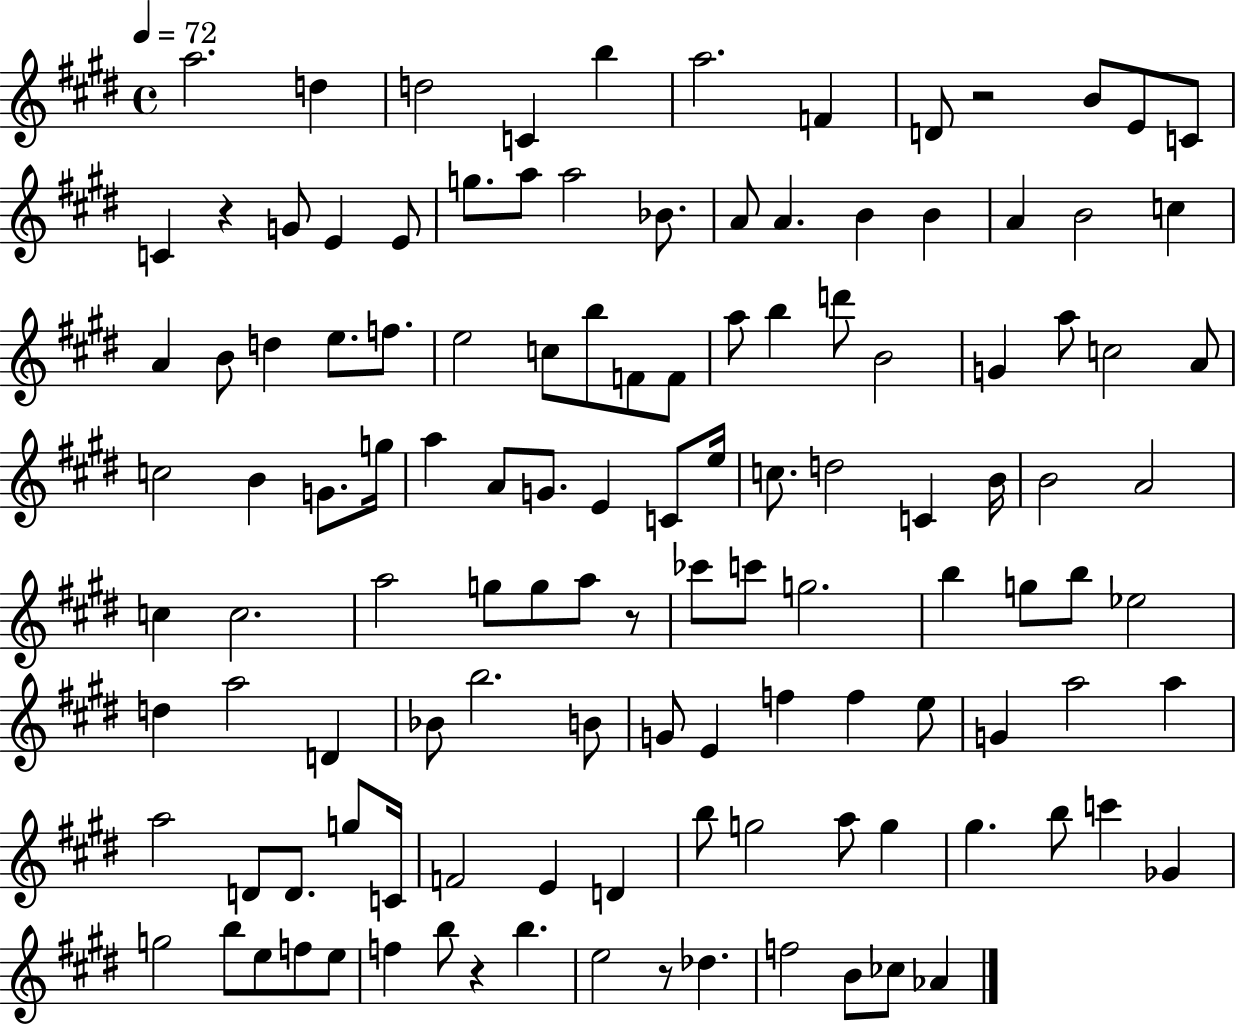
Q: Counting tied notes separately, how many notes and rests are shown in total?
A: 122